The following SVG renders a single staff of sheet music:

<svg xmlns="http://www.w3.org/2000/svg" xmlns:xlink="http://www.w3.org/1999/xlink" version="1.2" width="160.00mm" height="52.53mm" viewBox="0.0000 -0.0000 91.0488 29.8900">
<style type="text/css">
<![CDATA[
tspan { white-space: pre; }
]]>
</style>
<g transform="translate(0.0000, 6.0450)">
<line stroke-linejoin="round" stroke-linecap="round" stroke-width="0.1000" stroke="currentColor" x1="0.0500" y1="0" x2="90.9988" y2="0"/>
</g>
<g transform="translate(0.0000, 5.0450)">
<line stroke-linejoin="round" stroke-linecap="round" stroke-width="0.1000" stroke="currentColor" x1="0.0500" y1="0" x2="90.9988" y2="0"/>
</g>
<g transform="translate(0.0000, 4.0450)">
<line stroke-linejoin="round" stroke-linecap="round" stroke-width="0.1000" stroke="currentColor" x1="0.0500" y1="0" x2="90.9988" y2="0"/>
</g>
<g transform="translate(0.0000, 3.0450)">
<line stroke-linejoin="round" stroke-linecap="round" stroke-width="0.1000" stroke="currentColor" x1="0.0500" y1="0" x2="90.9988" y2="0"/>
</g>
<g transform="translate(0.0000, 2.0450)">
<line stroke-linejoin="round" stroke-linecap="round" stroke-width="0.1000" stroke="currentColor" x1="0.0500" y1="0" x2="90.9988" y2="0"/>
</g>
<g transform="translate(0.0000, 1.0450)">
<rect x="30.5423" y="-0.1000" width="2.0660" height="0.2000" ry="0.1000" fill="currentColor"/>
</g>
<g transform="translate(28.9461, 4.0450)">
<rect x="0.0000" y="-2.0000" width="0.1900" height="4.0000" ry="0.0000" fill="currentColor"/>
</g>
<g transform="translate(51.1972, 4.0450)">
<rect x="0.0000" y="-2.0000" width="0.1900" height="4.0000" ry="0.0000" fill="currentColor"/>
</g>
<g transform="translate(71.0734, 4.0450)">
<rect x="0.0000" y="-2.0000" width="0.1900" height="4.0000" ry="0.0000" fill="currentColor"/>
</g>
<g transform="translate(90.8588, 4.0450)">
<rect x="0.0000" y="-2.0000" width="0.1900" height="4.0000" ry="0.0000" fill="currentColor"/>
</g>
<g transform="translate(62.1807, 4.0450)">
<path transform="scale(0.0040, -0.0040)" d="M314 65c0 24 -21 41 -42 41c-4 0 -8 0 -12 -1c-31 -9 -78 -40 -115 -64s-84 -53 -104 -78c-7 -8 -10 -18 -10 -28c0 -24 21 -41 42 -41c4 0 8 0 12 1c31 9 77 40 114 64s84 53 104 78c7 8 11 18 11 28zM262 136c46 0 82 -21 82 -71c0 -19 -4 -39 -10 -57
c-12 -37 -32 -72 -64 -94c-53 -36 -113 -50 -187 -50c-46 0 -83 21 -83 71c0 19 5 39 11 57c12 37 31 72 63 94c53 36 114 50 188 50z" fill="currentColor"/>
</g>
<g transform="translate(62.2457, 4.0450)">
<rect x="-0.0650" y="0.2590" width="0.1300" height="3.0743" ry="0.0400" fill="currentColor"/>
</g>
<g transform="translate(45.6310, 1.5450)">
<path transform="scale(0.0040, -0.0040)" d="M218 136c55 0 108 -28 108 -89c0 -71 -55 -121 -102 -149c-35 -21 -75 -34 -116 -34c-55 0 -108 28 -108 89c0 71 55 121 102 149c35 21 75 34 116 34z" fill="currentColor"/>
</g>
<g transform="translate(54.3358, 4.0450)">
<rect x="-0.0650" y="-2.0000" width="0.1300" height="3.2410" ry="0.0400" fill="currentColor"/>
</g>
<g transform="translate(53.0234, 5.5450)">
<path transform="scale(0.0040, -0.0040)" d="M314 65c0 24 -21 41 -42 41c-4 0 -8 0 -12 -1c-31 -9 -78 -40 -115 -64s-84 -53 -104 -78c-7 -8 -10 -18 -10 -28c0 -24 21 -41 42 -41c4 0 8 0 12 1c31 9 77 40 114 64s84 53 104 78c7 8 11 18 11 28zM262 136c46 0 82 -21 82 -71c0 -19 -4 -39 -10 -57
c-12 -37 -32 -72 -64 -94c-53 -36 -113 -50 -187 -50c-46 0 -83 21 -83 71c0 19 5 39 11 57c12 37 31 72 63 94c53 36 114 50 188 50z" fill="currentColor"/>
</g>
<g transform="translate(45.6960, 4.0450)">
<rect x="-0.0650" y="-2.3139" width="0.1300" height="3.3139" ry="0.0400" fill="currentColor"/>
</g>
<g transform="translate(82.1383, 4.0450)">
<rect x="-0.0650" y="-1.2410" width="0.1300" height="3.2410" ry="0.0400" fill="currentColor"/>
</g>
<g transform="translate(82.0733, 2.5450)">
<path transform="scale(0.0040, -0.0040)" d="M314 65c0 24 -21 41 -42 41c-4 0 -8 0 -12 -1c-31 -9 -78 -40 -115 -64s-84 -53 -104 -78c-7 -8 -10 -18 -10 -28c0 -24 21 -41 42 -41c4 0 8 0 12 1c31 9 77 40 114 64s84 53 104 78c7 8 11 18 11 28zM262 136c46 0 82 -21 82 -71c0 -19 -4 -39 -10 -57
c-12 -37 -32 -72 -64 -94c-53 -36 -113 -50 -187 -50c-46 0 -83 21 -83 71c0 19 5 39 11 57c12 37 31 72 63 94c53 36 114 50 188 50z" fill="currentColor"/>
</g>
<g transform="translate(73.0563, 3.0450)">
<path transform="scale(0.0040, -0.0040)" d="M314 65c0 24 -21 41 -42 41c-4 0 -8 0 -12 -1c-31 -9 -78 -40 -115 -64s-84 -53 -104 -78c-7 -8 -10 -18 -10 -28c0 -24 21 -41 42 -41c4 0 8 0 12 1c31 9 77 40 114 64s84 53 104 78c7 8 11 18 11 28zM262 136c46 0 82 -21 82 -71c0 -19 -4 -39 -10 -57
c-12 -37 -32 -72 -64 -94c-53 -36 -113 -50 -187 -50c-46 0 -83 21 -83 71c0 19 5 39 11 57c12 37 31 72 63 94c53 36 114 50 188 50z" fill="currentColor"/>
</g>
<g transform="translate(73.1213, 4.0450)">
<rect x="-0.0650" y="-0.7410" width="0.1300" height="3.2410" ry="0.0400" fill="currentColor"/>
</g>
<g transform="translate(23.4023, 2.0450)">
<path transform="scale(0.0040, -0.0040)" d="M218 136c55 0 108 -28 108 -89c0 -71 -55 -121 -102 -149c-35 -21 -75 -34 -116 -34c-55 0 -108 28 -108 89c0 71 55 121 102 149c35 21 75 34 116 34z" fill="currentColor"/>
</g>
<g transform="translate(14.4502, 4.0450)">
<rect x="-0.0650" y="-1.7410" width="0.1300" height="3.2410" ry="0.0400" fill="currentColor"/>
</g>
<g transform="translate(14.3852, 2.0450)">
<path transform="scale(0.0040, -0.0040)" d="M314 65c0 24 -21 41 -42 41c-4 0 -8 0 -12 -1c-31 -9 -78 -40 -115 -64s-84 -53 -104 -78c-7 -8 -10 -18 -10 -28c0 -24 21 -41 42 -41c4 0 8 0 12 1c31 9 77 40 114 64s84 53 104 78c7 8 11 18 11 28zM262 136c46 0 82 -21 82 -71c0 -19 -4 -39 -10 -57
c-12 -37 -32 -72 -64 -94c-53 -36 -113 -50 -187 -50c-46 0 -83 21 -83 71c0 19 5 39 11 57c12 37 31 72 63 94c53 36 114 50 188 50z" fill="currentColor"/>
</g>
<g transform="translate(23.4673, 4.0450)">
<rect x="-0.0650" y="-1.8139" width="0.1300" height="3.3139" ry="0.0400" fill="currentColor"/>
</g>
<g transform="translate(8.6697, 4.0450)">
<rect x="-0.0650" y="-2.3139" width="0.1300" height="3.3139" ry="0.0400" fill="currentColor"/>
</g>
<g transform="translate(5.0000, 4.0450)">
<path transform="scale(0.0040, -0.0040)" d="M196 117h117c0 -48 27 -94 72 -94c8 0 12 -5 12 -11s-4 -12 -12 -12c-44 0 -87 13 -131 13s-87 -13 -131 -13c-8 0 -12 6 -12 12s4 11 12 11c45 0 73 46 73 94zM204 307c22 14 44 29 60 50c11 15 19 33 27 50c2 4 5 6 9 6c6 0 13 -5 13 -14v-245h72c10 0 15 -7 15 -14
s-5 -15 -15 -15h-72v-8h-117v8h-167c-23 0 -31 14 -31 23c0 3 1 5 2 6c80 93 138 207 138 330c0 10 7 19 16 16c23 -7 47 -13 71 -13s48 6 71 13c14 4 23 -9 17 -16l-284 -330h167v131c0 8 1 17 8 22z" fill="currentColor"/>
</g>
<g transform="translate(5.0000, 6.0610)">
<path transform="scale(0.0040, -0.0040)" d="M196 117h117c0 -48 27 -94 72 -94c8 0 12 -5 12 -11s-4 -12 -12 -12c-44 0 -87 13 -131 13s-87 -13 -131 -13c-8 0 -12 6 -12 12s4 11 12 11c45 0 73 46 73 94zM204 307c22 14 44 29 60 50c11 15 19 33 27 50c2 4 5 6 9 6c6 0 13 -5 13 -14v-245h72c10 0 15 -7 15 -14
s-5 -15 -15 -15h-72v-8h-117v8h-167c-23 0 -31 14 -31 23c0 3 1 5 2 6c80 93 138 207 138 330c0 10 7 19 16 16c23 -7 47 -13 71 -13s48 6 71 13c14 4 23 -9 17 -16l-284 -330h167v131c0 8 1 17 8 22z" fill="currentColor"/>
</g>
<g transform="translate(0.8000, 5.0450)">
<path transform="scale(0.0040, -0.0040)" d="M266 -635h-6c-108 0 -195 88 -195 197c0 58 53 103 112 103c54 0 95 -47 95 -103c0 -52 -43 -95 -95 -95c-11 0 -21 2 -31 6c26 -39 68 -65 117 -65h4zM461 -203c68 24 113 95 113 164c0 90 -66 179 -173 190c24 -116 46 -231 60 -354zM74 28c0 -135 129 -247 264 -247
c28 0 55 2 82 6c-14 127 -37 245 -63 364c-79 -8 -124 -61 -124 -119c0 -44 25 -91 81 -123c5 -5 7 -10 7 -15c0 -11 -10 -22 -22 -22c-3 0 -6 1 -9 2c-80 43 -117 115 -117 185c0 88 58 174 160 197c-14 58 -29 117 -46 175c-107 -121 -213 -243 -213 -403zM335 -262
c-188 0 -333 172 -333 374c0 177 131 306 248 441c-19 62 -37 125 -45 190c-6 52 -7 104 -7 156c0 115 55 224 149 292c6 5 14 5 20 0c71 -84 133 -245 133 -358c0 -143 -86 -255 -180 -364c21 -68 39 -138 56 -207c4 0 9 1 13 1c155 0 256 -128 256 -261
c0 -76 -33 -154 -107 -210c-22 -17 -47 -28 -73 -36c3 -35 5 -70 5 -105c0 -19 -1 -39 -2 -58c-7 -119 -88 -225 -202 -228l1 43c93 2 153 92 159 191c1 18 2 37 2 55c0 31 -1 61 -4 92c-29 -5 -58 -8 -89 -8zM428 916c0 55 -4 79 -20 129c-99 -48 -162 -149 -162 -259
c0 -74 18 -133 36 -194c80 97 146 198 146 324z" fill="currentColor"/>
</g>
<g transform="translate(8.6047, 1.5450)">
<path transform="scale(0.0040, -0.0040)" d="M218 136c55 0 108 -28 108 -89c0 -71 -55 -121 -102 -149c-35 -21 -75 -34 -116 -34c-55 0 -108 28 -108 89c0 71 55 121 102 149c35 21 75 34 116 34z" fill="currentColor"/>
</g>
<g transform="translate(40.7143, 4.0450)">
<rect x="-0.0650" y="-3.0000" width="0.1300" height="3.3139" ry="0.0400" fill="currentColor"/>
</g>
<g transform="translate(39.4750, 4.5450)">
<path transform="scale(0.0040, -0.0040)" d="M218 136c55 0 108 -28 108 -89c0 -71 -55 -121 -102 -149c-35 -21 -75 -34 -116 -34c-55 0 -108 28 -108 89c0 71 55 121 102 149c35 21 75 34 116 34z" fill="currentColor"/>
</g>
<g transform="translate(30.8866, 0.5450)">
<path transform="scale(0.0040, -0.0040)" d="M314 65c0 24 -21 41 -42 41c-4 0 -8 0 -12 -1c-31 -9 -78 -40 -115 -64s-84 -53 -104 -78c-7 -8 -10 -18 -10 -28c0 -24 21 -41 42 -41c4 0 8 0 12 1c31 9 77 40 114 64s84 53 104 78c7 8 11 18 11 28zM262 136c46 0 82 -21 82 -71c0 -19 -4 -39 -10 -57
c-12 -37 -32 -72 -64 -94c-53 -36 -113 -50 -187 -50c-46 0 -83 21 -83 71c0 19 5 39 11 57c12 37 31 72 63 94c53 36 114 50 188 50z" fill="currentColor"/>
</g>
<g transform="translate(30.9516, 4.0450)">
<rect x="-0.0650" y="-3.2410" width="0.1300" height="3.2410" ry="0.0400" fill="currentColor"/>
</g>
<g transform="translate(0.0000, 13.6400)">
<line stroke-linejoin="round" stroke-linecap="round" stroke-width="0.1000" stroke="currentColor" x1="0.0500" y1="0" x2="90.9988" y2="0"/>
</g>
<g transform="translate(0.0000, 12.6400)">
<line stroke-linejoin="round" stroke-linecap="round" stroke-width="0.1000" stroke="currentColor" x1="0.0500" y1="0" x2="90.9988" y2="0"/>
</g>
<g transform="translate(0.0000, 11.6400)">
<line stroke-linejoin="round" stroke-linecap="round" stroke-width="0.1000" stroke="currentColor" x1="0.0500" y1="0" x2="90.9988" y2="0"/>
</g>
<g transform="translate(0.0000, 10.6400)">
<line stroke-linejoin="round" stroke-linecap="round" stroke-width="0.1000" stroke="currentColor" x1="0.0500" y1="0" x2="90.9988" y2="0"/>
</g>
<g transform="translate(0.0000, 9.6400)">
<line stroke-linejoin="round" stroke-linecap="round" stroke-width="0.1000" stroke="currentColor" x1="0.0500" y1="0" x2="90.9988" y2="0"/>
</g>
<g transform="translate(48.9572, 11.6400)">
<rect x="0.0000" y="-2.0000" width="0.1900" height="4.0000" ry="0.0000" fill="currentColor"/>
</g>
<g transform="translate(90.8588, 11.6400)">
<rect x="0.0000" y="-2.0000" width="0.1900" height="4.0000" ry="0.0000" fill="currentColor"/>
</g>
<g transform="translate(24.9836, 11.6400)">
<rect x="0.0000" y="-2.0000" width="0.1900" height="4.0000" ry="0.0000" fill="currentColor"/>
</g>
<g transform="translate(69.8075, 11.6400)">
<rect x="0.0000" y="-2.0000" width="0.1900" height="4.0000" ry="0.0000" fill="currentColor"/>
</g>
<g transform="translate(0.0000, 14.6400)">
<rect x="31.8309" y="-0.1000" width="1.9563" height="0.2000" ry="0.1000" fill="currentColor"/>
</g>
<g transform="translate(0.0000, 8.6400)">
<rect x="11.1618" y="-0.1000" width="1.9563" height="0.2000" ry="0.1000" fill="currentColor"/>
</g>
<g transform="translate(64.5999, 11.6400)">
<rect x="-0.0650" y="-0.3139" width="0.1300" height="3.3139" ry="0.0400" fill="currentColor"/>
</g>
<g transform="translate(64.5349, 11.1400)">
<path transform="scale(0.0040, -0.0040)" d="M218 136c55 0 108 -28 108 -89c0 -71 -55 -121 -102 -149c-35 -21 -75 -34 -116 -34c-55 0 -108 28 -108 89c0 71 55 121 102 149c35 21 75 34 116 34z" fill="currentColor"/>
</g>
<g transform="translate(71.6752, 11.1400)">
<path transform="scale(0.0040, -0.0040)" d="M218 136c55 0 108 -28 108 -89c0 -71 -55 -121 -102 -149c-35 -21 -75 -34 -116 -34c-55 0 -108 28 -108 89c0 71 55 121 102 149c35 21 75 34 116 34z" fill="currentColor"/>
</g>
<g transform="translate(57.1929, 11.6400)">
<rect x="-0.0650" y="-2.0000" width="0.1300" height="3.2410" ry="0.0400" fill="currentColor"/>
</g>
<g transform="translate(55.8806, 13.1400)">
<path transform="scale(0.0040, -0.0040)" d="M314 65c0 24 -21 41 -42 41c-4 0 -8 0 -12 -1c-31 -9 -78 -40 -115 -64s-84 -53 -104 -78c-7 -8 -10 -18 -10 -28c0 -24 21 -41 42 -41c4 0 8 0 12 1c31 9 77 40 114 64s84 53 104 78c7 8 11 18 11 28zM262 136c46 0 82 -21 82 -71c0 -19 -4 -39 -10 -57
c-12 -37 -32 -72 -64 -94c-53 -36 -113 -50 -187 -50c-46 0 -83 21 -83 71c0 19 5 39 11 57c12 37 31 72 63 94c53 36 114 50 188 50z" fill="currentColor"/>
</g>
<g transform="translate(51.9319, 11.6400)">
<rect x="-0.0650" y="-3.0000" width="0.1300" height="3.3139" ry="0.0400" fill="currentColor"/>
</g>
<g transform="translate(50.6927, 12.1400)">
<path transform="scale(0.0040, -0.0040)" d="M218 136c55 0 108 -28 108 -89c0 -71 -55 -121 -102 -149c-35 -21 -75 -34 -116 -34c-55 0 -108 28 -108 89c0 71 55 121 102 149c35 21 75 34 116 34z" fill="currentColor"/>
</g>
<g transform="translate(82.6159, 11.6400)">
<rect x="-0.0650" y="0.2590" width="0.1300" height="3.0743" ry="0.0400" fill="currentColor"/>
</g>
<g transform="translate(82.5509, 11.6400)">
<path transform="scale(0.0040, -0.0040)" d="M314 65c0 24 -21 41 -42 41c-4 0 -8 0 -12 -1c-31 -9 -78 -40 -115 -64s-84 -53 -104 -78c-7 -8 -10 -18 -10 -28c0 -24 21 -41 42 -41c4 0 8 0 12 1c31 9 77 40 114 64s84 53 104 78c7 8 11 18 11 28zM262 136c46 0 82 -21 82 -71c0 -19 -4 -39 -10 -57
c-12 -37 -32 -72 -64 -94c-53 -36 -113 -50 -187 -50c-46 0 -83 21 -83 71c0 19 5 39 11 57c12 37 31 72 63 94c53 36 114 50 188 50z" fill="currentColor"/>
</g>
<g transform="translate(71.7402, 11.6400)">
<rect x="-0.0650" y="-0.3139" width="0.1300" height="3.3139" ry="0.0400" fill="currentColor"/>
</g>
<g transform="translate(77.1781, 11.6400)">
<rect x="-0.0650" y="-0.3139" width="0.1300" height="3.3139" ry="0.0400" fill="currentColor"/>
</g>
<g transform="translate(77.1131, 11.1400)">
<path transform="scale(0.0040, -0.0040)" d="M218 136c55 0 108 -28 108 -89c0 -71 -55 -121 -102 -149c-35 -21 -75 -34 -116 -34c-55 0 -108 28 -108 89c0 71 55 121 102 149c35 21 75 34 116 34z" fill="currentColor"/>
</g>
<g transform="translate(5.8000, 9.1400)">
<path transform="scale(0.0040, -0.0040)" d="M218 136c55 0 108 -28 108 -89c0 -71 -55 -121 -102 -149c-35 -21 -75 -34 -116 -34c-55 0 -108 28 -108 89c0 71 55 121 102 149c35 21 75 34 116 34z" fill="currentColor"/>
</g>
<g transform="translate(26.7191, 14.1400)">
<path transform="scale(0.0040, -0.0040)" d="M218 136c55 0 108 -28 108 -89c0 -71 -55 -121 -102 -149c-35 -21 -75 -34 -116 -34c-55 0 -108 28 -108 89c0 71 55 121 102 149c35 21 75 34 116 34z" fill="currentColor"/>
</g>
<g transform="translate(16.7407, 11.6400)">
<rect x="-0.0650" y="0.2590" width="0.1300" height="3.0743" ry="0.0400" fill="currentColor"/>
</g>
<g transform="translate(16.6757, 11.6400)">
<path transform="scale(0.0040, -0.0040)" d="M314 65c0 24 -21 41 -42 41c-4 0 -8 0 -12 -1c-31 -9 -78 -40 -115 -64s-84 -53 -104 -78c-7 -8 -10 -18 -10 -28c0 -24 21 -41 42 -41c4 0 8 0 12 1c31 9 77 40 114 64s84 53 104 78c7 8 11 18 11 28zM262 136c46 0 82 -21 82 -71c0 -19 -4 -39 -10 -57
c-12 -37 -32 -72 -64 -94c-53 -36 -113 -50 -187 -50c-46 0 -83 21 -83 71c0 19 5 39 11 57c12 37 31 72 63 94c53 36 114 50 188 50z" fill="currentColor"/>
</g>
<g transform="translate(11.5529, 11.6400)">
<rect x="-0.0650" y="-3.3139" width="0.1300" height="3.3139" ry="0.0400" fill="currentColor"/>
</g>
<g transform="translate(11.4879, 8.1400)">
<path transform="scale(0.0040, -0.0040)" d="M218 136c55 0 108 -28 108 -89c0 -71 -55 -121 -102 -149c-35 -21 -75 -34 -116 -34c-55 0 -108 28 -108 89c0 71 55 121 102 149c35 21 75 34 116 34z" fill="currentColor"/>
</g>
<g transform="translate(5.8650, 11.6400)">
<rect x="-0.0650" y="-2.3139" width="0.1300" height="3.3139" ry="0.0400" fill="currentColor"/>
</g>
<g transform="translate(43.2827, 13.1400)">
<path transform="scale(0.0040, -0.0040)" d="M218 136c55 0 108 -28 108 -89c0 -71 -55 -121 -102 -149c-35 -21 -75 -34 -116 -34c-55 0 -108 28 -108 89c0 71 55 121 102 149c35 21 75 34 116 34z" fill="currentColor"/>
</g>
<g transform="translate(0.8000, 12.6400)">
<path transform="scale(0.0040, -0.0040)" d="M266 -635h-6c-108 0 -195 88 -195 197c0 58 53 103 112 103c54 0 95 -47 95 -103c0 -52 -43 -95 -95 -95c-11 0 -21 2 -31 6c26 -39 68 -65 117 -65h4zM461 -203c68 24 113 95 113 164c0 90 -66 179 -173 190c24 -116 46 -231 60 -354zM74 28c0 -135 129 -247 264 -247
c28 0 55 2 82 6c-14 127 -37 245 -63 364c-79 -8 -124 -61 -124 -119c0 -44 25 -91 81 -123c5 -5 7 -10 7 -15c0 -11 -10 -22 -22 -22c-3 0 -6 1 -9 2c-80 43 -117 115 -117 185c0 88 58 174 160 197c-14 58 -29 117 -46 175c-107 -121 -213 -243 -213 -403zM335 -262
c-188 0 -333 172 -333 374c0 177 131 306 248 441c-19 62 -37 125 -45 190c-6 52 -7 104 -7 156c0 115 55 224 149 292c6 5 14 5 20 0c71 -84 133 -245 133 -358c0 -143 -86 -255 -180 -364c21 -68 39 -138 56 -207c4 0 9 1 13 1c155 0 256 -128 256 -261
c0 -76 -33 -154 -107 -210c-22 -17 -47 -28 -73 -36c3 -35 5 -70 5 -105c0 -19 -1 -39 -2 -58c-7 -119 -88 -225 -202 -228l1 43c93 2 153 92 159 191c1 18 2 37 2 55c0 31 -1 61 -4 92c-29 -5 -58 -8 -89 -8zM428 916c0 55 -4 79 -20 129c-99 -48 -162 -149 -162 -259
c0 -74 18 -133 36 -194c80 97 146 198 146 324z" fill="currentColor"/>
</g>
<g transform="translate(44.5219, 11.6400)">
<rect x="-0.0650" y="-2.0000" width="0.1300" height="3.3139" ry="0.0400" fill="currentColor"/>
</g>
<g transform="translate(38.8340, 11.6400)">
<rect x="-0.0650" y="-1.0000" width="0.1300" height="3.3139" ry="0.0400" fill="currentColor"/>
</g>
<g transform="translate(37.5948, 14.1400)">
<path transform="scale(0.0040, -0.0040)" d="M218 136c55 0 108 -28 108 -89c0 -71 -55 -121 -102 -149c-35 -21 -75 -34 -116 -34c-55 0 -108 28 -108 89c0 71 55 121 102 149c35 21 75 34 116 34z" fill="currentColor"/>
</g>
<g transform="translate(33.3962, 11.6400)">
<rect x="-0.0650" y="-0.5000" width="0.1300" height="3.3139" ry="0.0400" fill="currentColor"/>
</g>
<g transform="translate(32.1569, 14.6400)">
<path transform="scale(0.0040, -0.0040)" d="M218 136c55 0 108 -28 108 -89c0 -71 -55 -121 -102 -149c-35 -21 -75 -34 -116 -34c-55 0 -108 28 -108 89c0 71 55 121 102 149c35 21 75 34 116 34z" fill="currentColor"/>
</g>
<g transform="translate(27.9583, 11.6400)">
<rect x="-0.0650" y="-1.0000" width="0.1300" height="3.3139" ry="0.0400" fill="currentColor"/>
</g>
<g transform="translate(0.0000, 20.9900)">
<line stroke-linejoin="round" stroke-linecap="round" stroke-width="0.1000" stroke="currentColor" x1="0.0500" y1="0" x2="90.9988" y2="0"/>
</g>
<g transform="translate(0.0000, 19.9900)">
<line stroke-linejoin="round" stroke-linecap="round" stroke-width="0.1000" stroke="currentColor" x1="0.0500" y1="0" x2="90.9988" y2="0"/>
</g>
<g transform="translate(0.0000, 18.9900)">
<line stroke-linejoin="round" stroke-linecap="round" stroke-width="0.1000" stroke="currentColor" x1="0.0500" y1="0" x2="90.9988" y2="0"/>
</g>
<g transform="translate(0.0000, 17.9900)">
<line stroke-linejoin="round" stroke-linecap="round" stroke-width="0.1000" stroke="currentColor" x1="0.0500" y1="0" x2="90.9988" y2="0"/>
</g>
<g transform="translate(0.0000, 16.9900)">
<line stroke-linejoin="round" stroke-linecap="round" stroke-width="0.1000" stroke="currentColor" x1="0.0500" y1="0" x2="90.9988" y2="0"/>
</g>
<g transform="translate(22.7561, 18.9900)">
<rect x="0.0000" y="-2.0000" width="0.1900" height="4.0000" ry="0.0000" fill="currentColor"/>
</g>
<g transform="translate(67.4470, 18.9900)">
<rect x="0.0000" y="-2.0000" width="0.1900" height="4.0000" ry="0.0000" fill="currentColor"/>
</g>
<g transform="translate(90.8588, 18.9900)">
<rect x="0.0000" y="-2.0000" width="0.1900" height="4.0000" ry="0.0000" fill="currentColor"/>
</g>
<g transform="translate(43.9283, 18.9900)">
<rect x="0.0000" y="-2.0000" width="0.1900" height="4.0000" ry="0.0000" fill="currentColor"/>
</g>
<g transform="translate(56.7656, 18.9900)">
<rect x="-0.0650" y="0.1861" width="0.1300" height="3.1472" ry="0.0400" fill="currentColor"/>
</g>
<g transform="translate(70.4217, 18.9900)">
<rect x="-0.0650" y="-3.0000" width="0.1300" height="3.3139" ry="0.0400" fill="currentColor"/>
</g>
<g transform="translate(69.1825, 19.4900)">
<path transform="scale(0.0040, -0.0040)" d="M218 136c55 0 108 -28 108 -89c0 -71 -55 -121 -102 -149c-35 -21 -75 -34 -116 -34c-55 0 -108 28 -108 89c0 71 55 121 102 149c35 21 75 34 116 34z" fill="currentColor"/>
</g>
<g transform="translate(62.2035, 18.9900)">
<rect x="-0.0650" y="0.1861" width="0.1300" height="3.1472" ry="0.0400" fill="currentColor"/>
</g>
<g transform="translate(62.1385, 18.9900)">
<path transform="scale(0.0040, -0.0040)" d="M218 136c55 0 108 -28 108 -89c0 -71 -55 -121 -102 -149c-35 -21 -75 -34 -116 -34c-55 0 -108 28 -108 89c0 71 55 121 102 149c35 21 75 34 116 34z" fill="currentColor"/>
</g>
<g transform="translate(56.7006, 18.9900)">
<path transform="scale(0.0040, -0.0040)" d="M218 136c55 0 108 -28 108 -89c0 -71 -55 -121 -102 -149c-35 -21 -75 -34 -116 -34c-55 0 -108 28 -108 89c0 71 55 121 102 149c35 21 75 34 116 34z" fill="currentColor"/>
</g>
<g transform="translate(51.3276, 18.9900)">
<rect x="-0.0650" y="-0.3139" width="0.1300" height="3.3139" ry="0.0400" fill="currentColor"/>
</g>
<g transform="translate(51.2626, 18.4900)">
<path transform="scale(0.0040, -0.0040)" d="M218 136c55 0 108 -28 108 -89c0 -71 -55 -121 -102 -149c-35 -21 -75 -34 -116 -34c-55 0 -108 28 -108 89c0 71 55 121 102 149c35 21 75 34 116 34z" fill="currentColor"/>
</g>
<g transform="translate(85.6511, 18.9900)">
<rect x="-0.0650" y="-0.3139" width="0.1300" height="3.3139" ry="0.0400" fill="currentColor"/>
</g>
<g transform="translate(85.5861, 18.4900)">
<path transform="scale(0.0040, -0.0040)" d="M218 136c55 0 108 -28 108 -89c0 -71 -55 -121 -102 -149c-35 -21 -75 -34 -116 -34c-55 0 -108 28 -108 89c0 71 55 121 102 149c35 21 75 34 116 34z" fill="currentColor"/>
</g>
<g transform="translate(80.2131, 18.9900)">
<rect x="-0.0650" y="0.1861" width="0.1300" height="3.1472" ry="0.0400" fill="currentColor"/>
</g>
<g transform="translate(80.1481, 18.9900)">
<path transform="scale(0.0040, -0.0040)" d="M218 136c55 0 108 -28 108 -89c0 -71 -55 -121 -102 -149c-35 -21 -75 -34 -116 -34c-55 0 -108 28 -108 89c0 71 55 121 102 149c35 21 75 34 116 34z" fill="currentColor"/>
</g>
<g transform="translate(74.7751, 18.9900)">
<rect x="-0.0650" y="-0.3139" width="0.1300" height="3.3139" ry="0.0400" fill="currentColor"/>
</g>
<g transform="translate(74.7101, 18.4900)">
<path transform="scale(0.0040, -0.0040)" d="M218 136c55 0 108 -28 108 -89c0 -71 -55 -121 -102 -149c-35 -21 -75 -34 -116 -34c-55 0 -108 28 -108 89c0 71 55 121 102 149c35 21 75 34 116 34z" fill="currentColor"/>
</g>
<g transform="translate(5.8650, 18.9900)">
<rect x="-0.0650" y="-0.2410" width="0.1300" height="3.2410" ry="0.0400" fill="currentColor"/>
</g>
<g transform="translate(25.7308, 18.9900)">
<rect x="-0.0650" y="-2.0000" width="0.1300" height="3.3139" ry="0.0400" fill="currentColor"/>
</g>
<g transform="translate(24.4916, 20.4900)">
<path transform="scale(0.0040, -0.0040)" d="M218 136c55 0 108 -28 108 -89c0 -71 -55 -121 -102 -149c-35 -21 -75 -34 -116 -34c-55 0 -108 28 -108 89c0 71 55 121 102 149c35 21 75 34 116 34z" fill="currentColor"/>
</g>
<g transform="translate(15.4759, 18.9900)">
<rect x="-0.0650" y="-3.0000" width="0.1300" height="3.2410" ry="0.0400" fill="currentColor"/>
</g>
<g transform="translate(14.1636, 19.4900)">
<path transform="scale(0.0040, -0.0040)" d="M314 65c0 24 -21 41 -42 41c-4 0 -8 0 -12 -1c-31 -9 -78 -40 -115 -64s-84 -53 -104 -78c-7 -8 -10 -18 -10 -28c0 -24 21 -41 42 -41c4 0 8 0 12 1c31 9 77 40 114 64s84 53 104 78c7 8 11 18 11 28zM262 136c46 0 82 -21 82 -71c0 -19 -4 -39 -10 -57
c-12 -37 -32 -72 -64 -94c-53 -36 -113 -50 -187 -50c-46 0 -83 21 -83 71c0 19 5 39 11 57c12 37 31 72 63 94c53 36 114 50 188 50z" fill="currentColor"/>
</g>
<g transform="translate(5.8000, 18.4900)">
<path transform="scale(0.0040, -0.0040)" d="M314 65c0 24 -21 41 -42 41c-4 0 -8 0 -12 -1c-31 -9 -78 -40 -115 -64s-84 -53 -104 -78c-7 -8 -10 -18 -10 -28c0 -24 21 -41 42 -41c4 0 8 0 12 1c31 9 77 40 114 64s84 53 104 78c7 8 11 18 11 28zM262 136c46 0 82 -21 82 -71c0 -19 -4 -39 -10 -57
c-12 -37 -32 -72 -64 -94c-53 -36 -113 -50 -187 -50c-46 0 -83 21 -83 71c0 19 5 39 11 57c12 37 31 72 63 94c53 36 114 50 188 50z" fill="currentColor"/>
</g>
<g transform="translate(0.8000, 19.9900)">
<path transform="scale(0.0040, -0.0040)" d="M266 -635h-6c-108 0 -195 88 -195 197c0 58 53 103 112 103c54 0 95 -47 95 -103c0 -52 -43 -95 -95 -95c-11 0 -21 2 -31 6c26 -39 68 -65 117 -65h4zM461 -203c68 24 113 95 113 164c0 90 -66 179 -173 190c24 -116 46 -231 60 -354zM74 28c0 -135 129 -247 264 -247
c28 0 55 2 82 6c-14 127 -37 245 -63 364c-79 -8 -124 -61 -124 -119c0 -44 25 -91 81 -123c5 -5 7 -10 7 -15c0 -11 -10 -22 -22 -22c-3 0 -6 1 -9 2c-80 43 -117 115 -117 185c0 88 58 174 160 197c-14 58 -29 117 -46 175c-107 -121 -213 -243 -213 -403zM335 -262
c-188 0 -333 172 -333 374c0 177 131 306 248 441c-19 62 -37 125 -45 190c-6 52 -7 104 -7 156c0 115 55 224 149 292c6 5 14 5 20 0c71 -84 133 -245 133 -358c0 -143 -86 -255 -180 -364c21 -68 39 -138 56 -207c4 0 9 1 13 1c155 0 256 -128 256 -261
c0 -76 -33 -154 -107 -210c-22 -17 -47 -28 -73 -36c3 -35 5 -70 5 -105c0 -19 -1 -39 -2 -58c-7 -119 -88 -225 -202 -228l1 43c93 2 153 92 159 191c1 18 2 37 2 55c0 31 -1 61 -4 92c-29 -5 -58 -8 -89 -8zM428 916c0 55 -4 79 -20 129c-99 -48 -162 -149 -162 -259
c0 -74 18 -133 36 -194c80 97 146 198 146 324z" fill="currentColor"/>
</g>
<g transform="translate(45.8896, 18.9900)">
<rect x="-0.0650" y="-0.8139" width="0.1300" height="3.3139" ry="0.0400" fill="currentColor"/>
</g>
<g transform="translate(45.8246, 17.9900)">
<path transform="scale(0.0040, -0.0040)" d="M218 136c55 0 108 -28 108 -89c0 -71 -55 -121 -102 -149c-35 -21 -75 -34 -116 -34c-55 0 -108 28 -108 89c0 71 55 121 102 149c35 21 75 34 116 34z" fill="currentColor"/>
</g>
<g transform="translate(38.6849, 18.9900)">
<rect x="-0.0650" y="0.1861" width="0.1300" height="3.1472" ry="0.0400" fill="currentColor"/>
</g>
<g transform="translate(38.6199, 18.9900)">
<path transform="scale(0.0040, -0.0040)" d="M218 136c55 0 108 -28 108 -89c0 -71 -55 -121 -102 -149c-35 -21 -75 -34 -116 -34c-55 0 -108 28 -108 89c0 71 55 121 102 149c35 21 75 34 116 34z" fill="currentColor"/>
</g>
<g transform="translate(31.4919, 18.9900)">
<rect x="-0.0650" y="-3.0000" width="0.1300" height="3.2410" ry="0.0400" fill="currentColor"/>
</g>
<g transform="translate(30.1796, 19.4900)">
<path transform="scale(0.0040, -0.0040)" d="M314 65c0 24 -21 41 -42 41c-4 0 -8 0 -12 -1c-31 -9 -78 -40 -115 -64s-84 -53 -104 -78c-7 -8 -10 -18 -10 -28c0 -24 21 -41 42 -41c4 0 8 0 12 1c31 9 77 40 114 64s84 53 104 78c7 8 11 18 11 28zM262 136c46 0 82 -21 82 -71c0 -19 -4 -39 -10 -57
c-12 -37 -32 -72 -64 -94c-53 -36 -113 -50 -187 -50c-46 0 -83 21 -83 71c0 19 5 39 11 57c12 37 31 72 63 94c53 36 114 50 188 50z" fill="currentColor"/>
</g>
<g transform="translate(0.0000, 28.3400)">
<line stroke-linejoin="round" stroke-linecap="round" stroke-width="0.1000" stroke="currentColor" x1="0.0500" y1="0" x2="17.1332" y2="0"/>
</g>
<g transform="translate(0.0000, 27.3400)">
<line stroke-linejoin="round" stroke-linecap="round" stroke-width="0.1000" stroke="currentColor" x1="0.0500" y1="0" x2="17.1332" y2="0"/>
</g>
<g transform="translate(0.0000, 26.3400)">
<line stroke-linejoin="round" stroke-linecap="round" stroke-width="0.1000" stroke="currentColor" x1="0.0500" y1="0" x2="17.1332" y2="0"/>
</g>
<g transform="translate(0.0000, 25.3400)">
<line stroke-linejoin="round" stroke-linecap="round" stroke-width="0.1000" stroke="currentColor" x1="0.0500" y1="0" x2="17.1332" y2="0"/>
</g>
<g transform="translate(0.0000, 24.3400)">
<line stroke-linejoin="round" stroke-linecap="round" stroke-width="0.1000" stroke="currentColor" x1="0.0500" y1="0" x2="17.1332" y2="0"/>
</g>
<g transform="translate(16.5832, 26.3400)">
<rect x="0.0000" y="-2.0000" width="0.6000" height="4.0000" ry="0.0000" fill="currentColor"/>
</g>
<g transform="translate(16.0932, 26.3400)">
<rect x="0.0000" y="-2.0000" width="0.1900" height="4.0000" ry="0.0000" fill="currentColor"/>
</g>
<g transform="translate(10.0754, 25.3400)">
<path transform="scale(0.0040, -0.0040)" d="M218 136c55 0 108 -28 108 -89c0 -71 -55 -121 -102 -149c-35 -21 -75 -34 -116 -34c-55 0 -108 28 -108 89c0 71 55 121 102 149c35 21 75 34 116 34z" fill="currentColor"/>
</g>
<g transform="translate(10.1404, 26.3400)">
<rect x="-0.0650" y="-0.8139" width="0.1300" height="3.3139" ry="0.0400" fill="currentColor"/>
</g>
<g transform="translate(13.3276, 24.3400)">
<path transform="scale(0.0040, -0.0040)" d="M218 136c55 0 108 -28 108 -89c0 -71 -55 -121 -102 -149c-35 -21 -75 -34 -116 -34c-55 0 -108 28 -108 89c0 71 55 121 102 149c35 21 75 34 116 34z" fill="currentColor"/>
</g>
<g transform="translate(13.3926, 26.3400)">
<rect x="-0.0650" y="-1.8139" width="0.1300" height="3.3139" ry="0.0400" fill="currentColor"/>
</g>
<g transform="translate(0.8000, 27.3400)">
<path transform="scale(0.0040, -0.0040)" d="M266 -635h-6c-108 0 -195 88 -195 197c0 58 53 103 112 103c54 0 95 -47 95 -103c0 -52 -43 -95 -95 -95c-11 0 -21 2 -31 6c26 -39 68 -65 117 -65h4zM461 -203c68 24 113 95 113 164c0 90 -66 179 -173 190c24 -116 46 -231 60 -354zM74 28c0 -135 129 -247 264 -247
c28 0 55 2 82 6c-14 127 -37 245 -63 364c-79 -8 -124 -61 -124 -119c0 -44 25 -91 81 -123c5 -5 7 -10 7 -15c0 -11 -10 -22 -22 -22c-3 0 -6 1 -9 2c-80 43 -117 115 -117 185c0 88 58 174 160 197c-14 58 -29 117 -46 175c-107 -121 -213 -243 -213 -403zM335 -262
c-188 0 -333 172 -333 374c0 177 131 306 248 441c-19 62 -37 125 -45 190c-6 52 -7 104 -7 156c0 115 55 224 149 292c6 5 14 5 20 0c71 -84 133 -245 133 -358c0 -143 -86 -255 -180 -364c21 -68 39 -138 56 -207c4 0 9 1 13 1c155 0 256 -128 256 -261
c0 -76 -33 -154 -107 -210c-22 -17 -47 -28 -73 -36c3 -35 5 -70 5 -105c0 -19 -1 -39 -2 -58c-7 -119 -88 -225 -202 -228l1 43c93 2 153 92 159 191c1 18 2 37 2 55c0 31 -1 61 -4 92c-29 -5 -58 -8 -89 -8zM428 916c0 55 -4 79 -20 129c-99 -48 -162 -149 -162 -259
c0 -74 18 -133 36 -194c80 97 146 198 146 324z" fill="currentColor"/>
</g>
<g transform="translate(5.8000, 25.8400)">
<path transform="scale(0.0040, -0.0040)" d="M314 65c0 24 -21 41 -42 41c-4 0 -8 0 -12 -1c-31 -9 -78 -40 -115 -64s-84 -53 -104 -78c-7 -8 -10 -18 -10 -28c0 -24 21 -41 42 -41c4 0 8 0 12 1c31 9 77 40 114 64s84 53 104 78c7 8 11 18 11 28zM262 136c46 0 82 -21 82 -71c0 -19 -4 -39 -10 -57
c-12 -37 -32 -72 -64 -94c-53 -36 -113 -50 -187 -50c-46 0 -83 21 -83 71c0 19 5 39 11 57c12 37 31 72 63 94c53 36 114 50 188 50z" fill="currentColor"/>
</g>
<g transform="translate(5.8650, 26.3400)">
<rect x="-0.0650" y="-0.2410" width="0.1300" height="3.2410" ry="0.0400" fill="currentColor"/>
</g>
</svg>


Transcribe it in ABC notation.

X:1
T:
M:4/4
L:1/8
K:C
g2 f4 f2 | b4 A2 g2 | F4 B4 | d4 e4 |
g2 b2 B4 | D2 C2 D2 F2 | A2 F4 c2 | c2 c2 B4 |
c4 A4 | F2 A4 B2 | d2 c2 B2 B2 | A2 c2 B2 c2 |
c4 d2 f2 |]